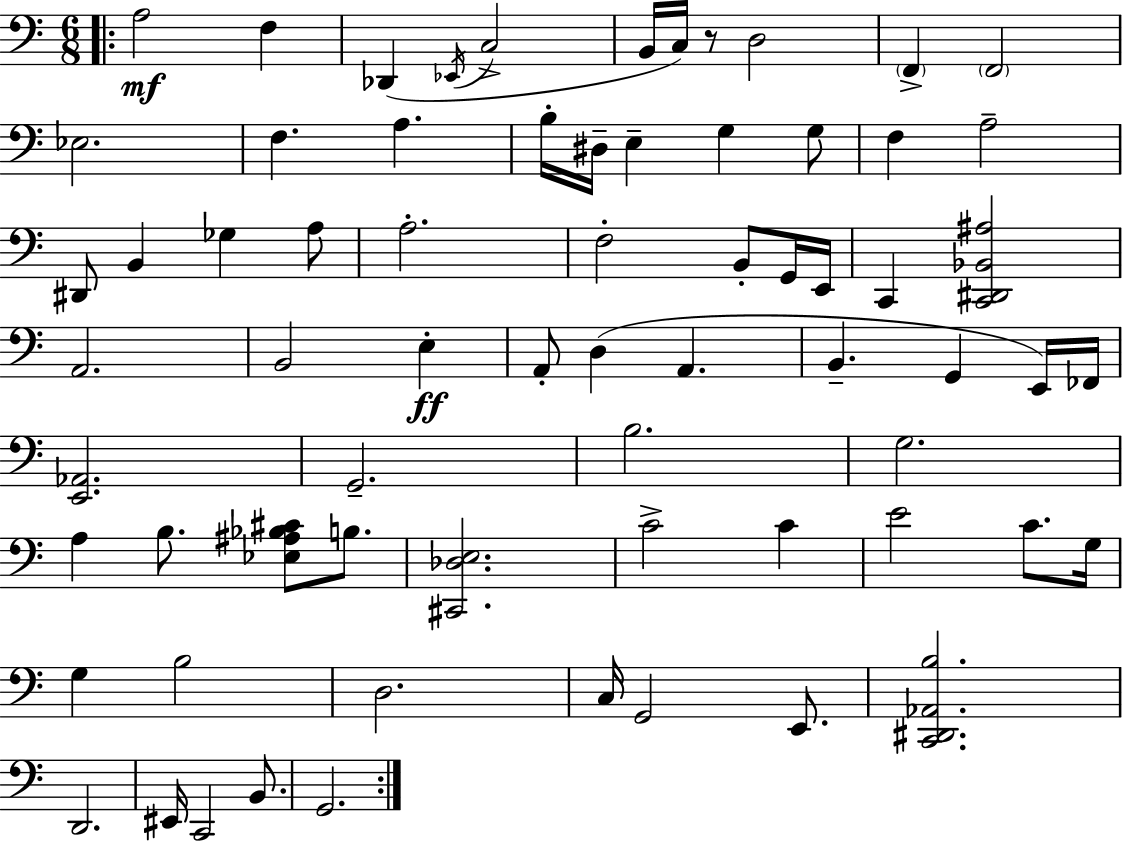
A3/h F3/q Db2/q {Eb2/s} C3/h B2/s C3/s R/e D3/h F2/q F2/h Eb3/h. F3/q. A3/q. B3/s D#3/s E3/q G3/q G3/e F3/q A3/h D#2/e B2/q Gb3/q A3/e A3/h. F3/h B2/e G2/s E2/s C2/q [C2,D#2,Bb2,A#3]/h A2/h. B2/h E3/q A2/e D3/q A2/q. B2/q. G2/q E2/s Fb2/s [E2,Ab2]/h. G2/h. B3/h. G3/h. A3/q B3/e. [Eb3,A#3,Bb3,C#4]/e B3/e. [C#2,Db3,E3]/h. C4/h C4/q E4/h C4/e. G3/s G3/q B3/h D3/h. C3/s G2/h E2/e. [C2,D#2,Ab2,B3]/h. D2/h. E#2/s C2/h B2/e. G2/h.